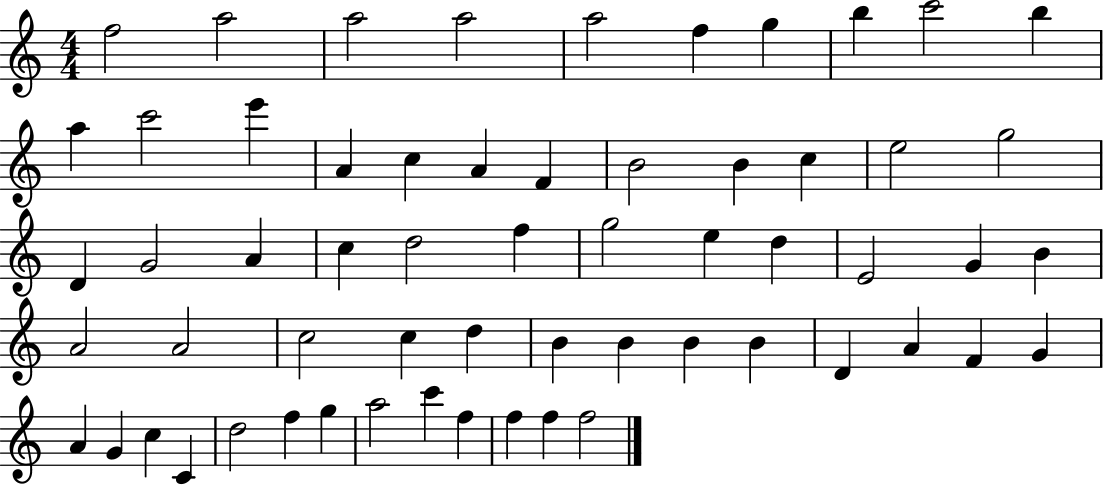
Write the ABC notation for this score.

X:1
T:
M:4/4
L:1/8
K:C
f4 a4 | a4 a4 | a4 f2 g2 | b2 c'4 b2 |
a2 c'4 e'2 | A2 c2 A2 F2 | B4 B2 c2 | e4 g4 |
D2 G4 A2 | c2 d4 f2 | g4 e2 d2 | E4 G2 B2 |
A4 A4 | c4 c2 d2 | B2 B2 B2 B2 | D2 A2 F2 G2 |
A2 G2 c2 C2 | d4 f2 g2 | a4 c'2 f2 | f2 f2 f4 |]